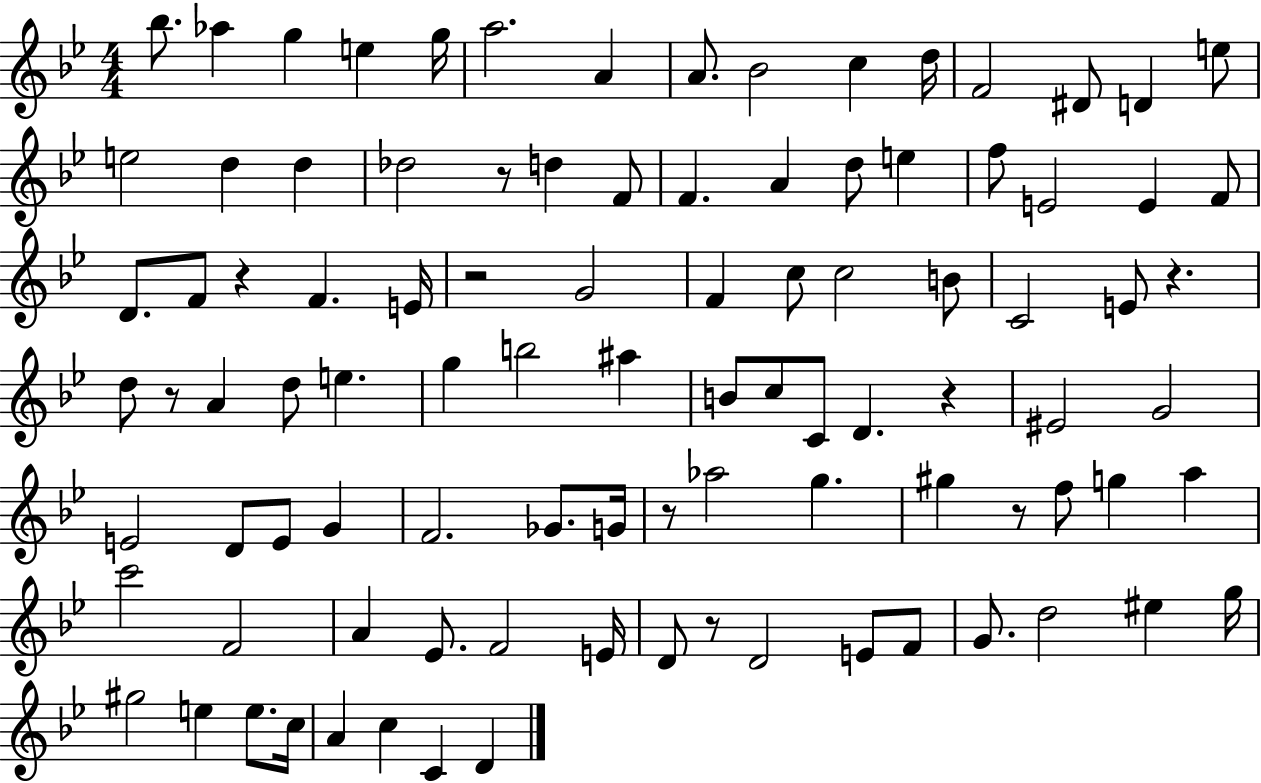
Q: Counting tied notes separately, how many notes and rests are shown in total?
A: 97